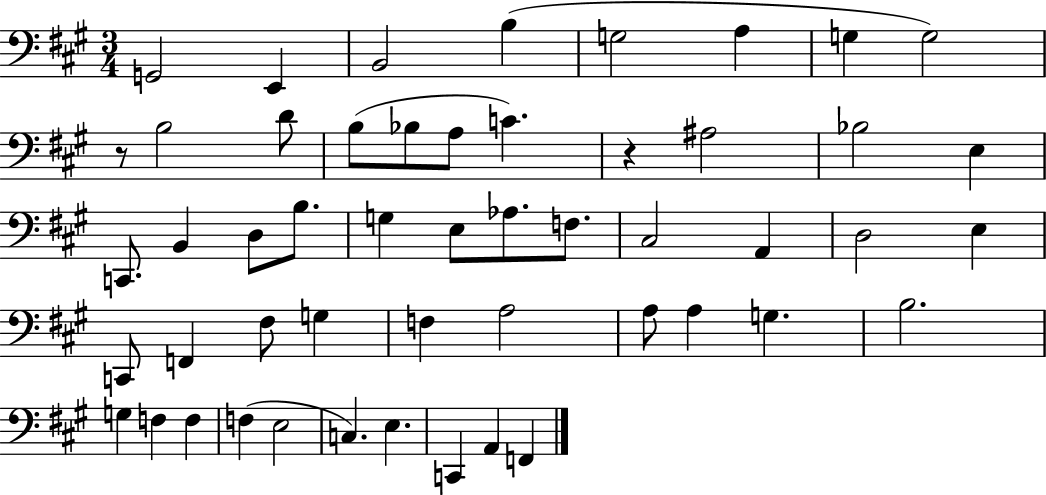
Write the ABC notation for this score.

X:1
T:
M:3/4
L:1/8
K:A clef=bass
=G,,4 E,,2 | B,,4 (B,2 | =G,4 A,2 | =G,2 =G,4) |
z B,4 D | (B, _B, A, =C3) | z2 ^A,4 | _B,4 E,2 |
=C,,3/2 B,,2 D, B,3/2 | =G,2 E, _A,3/2 =F,3/2 | C,4 A,,2 | D,4 E,2 |
=C,, =F,,2 ^F, =G,2 | =F,2 A,4 | A, A,2 =G,3 | B,6 |
=G,2 =F,2 =F,2 | (=F,2 E,4 | =C,3) E,3 | =C,,2 A,,2 =F,,2 |]